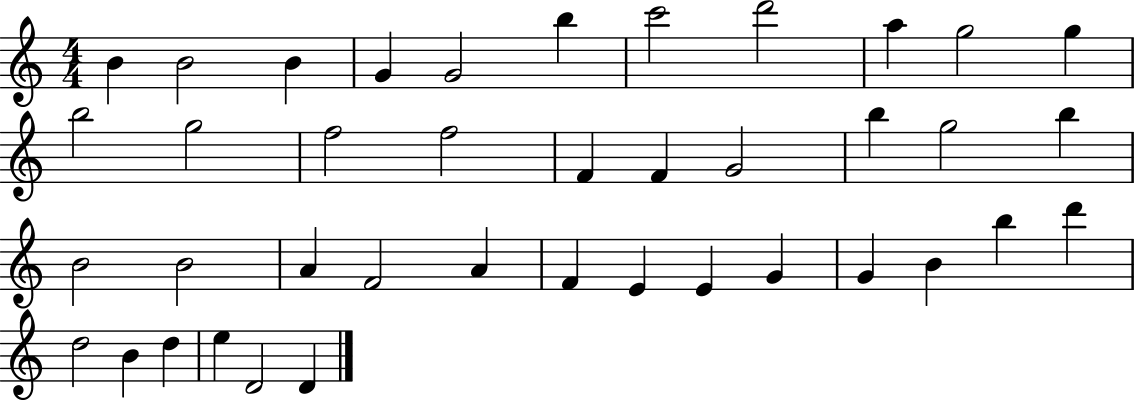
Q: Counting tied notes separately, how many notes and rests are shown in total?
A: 40